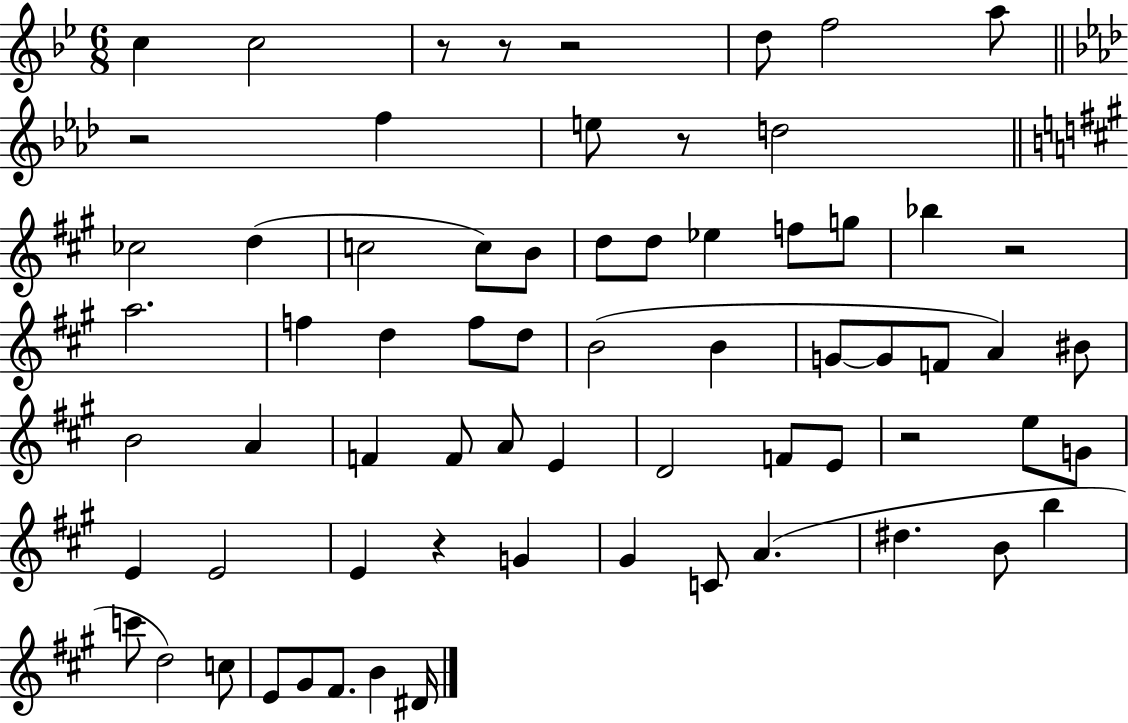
X:1
T:
M:6/8
L:1/8
K:Bb
c2 c4 | z z z4 | d f4 a ||
K:Fm
z4 f2 | =e z =d4 ||
K:A
_c4 (d2 | =c4 =c) B | d d _e2 =f =g | _b2 z4 |
a6 | =f2 d2 =f d | (B4 B2 | =G- =G =F A2) ^B |
B4 A2 | =F2 =F A E2 | D4 =F E | z4 e =G |
E2 E4 | E2 z2 =G2 | G2 =C (A3 | ^d3 B b2 |
=c' d4) =c | E G F3/2 B2 ^D/2 |]